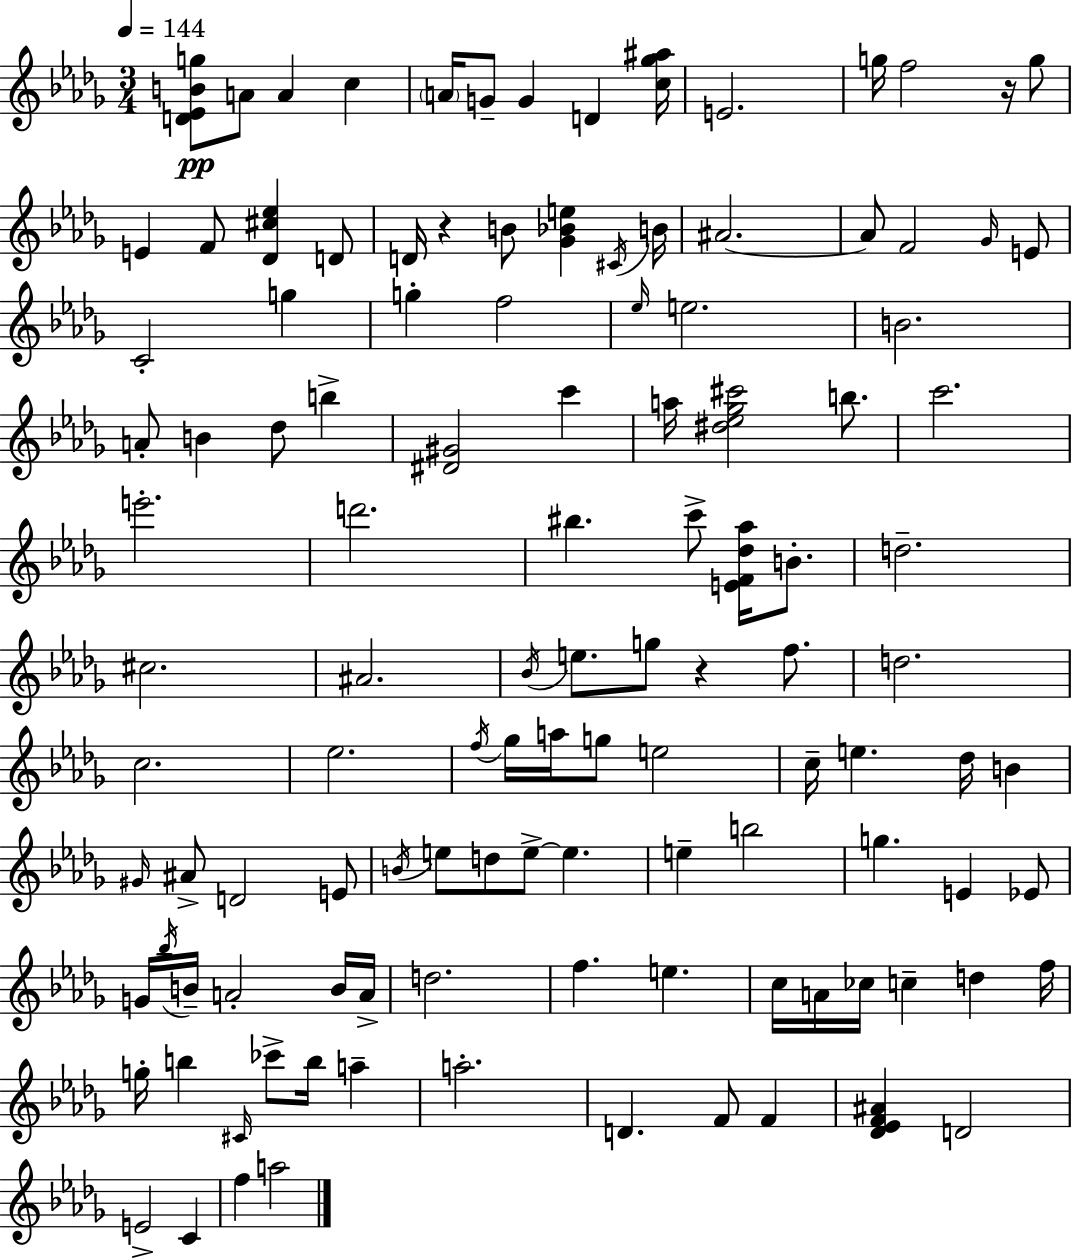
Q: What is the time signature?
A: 3/4